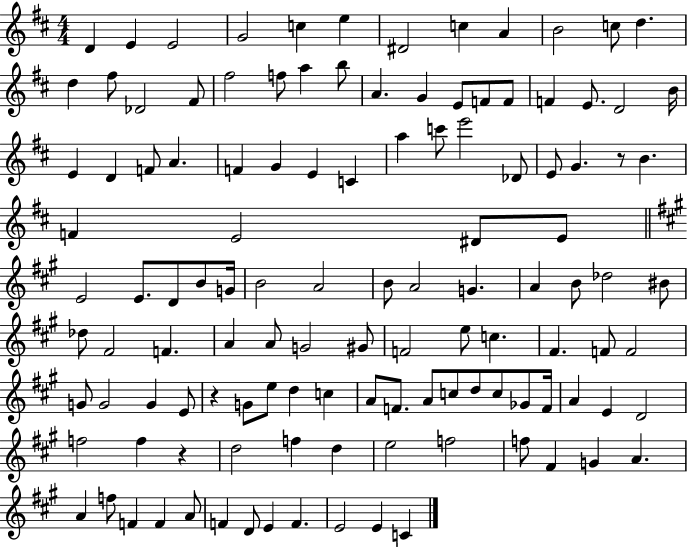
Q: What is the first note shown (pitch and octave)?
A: D4